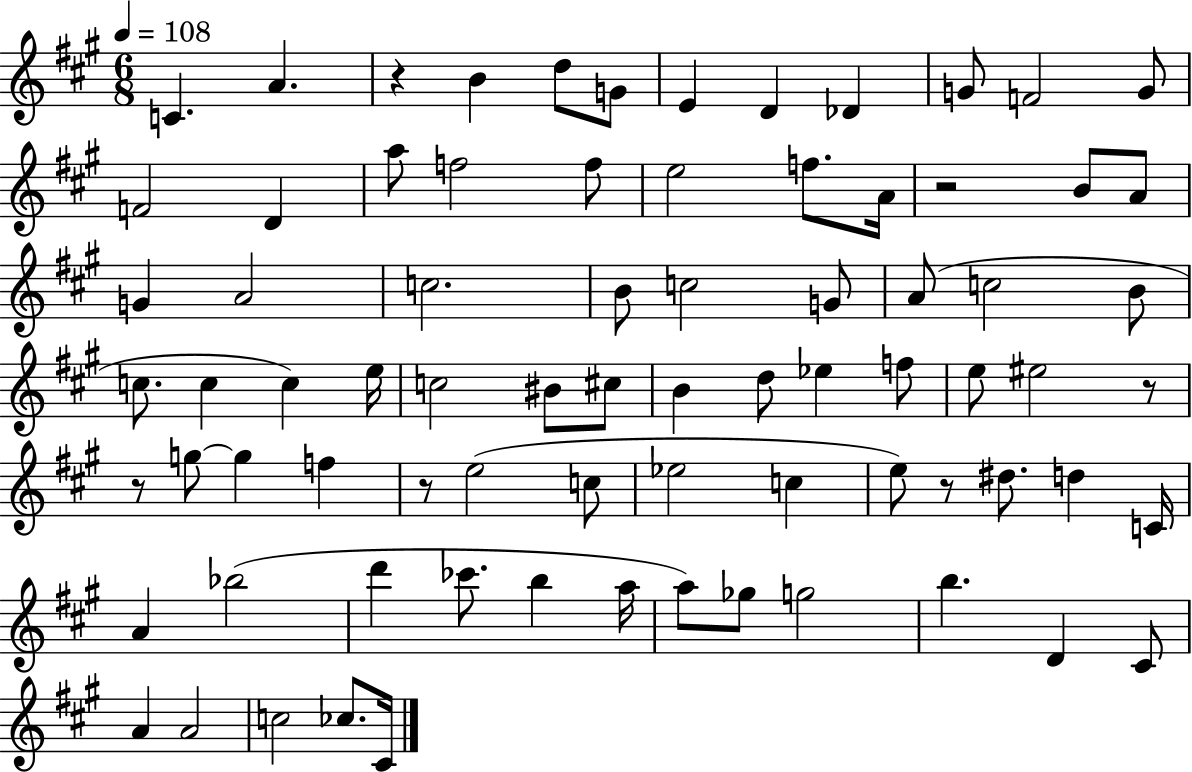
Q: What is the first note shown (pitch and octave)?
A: C4